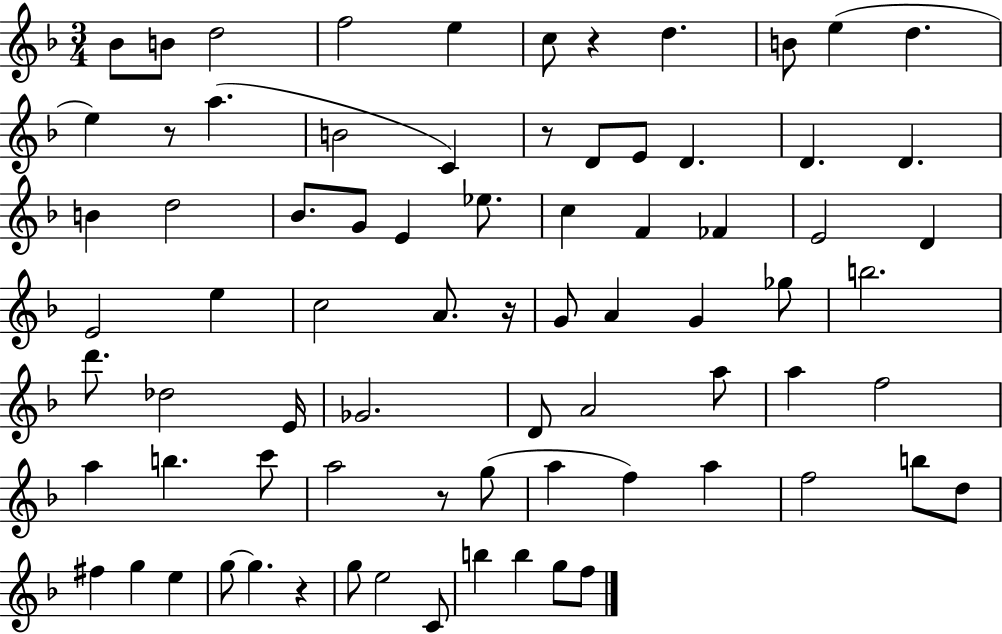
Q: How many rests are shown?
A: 6